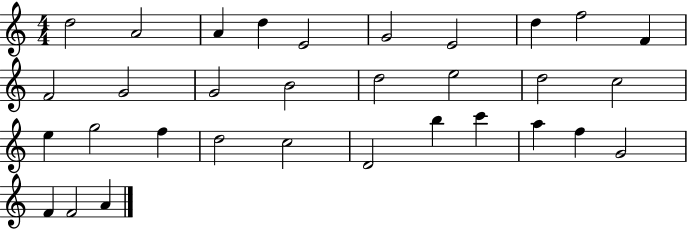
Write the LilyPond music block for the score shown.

{
  \clef treble
  \numericTimeSignature
  \time 4/4
  \key c \major
  d''2 a'2 | a'4 d''4 e'2 | g'2 e'2 | d''4 f''2 f'4 | \break f'2 g'2 | g'2 b'2 | d''2 e''2 | d''2 c''2 | \break e''4 g''2 f''4 | d''2 c''2 | d'2 b''4 c'''4 | a''4 f''4 g'2 | \break f'4 f'2 a'4 | \bar "|."
}